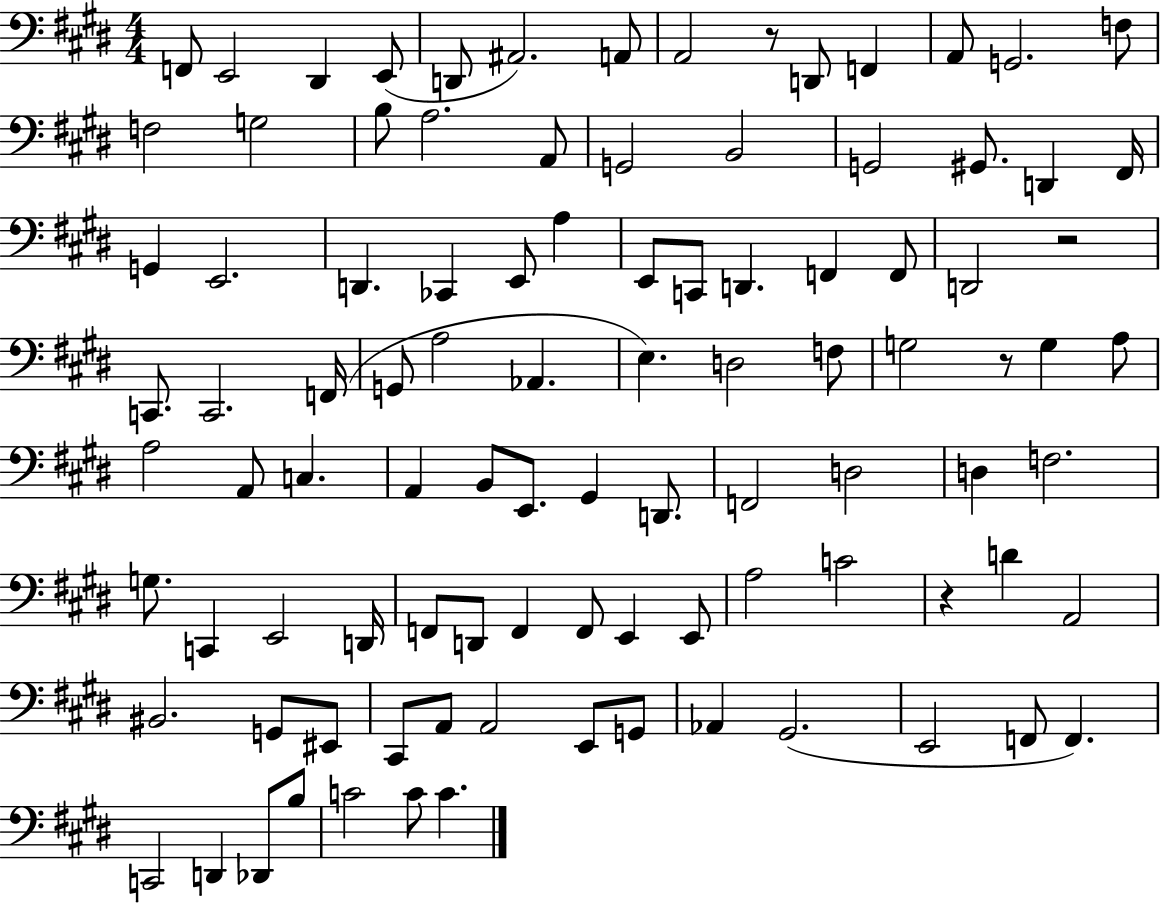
X:1
T:
M:4/4
L:1/8
K:E clef=bass
=F,, E,,4 D,,2 (E,, | =D,, ^A,,6) =A,, | A,,4 z =D,, =F,,2 | A,, =G,,6 =F, |
=F,4 =G,4 | B, A,6 A,, | =G,,4 B,,4 | =G,,4 ^G,,3/2 =D,,2 F,,/2 |
=G,,2 E,,6 | =D,,3 _C,,2 E,, A,2 | E,, =C,, =D,,3 =F,,2 =F,, | =D,,4 z4 |
=C,,3/2 =C,,6 (=F,,/2 | =G,, A,4 _A,,3 | E,3) =D,4 =F, | =G,4 z =G,2 A, |
A,4 A,, =C,3 | A,,2 B,, E,,3/2 G,,2 =D,,3/2 | =F,,4 =D,4 | =D,2 =F,6 |
=G,3/2 =C,,2 E,,4 =D,,/2 | =F,, =D,, =F,,2 =F,, E,,2 E,, | A,4 =C4 | z2 =D2 A,,4 |
^B,,6 =G,, ^E,, | C,, A,, A,,4 E,, =G,, | _A,,2 (G,,6 | E,,4 =F,, =F,,3) |
=C,,4 =D,,2 _D,, B, | =C4 =C =C3 |]